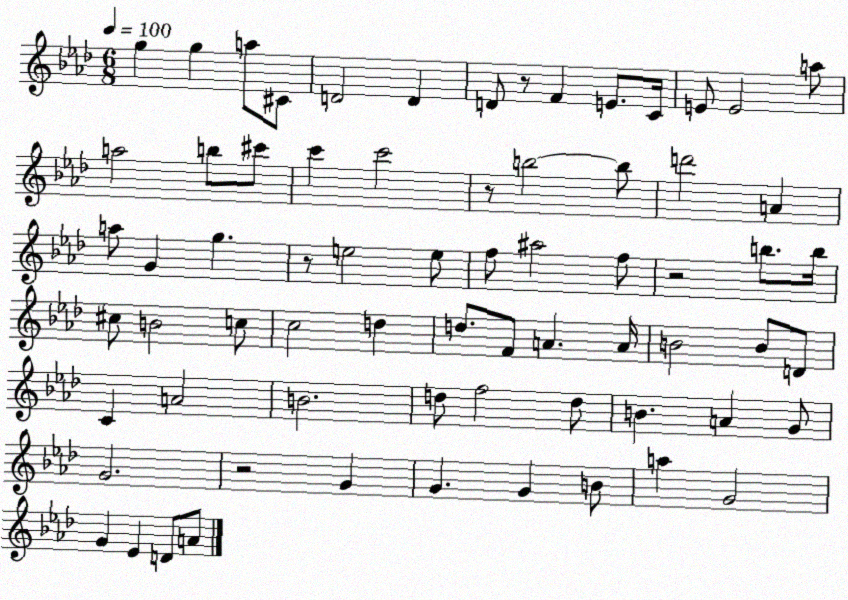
X:1
T:
M:6/8
L:1/8
Q:1/4=100
K:Ab
g2 g2 =a ^C | =D4 =D2 | =D z F2 =E3/2 C/2 | =E =E4 =a |
=a4 =b ^c' | c'2 c'4 | z =b4- =b | =d'4 =A2 |
=a G2 g3 | z =e4 =e | f ^a4 f | z4 =b3/2 =b/2 |
^c =B4 =c | c4 =d2 | =d3/2 F =A3 =A/2 | =B4 =B =D |
C2 =A4 | =B6 | =d f4 =d | =B3 =A2 G |
G6 | z4 G2 | G3 G2 =B | =a2 G4 |
G2 E2 =D =A |]